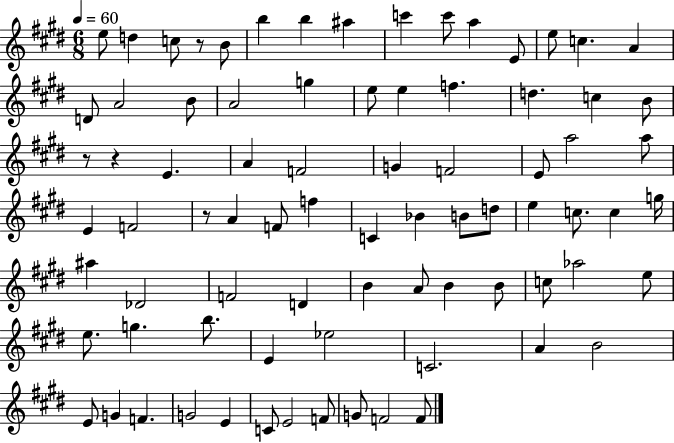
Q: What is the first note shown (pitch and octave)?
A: E5